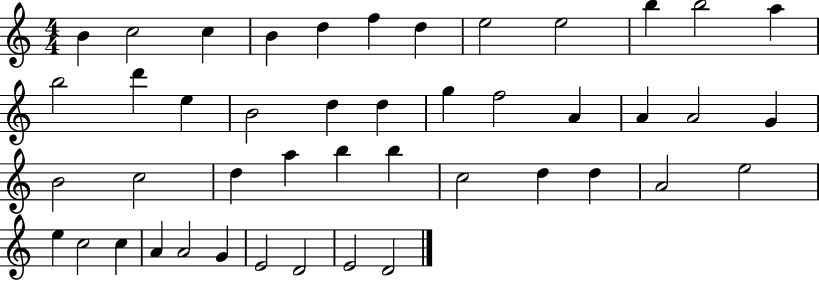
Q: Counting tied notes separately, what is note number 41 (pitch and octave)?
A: G4